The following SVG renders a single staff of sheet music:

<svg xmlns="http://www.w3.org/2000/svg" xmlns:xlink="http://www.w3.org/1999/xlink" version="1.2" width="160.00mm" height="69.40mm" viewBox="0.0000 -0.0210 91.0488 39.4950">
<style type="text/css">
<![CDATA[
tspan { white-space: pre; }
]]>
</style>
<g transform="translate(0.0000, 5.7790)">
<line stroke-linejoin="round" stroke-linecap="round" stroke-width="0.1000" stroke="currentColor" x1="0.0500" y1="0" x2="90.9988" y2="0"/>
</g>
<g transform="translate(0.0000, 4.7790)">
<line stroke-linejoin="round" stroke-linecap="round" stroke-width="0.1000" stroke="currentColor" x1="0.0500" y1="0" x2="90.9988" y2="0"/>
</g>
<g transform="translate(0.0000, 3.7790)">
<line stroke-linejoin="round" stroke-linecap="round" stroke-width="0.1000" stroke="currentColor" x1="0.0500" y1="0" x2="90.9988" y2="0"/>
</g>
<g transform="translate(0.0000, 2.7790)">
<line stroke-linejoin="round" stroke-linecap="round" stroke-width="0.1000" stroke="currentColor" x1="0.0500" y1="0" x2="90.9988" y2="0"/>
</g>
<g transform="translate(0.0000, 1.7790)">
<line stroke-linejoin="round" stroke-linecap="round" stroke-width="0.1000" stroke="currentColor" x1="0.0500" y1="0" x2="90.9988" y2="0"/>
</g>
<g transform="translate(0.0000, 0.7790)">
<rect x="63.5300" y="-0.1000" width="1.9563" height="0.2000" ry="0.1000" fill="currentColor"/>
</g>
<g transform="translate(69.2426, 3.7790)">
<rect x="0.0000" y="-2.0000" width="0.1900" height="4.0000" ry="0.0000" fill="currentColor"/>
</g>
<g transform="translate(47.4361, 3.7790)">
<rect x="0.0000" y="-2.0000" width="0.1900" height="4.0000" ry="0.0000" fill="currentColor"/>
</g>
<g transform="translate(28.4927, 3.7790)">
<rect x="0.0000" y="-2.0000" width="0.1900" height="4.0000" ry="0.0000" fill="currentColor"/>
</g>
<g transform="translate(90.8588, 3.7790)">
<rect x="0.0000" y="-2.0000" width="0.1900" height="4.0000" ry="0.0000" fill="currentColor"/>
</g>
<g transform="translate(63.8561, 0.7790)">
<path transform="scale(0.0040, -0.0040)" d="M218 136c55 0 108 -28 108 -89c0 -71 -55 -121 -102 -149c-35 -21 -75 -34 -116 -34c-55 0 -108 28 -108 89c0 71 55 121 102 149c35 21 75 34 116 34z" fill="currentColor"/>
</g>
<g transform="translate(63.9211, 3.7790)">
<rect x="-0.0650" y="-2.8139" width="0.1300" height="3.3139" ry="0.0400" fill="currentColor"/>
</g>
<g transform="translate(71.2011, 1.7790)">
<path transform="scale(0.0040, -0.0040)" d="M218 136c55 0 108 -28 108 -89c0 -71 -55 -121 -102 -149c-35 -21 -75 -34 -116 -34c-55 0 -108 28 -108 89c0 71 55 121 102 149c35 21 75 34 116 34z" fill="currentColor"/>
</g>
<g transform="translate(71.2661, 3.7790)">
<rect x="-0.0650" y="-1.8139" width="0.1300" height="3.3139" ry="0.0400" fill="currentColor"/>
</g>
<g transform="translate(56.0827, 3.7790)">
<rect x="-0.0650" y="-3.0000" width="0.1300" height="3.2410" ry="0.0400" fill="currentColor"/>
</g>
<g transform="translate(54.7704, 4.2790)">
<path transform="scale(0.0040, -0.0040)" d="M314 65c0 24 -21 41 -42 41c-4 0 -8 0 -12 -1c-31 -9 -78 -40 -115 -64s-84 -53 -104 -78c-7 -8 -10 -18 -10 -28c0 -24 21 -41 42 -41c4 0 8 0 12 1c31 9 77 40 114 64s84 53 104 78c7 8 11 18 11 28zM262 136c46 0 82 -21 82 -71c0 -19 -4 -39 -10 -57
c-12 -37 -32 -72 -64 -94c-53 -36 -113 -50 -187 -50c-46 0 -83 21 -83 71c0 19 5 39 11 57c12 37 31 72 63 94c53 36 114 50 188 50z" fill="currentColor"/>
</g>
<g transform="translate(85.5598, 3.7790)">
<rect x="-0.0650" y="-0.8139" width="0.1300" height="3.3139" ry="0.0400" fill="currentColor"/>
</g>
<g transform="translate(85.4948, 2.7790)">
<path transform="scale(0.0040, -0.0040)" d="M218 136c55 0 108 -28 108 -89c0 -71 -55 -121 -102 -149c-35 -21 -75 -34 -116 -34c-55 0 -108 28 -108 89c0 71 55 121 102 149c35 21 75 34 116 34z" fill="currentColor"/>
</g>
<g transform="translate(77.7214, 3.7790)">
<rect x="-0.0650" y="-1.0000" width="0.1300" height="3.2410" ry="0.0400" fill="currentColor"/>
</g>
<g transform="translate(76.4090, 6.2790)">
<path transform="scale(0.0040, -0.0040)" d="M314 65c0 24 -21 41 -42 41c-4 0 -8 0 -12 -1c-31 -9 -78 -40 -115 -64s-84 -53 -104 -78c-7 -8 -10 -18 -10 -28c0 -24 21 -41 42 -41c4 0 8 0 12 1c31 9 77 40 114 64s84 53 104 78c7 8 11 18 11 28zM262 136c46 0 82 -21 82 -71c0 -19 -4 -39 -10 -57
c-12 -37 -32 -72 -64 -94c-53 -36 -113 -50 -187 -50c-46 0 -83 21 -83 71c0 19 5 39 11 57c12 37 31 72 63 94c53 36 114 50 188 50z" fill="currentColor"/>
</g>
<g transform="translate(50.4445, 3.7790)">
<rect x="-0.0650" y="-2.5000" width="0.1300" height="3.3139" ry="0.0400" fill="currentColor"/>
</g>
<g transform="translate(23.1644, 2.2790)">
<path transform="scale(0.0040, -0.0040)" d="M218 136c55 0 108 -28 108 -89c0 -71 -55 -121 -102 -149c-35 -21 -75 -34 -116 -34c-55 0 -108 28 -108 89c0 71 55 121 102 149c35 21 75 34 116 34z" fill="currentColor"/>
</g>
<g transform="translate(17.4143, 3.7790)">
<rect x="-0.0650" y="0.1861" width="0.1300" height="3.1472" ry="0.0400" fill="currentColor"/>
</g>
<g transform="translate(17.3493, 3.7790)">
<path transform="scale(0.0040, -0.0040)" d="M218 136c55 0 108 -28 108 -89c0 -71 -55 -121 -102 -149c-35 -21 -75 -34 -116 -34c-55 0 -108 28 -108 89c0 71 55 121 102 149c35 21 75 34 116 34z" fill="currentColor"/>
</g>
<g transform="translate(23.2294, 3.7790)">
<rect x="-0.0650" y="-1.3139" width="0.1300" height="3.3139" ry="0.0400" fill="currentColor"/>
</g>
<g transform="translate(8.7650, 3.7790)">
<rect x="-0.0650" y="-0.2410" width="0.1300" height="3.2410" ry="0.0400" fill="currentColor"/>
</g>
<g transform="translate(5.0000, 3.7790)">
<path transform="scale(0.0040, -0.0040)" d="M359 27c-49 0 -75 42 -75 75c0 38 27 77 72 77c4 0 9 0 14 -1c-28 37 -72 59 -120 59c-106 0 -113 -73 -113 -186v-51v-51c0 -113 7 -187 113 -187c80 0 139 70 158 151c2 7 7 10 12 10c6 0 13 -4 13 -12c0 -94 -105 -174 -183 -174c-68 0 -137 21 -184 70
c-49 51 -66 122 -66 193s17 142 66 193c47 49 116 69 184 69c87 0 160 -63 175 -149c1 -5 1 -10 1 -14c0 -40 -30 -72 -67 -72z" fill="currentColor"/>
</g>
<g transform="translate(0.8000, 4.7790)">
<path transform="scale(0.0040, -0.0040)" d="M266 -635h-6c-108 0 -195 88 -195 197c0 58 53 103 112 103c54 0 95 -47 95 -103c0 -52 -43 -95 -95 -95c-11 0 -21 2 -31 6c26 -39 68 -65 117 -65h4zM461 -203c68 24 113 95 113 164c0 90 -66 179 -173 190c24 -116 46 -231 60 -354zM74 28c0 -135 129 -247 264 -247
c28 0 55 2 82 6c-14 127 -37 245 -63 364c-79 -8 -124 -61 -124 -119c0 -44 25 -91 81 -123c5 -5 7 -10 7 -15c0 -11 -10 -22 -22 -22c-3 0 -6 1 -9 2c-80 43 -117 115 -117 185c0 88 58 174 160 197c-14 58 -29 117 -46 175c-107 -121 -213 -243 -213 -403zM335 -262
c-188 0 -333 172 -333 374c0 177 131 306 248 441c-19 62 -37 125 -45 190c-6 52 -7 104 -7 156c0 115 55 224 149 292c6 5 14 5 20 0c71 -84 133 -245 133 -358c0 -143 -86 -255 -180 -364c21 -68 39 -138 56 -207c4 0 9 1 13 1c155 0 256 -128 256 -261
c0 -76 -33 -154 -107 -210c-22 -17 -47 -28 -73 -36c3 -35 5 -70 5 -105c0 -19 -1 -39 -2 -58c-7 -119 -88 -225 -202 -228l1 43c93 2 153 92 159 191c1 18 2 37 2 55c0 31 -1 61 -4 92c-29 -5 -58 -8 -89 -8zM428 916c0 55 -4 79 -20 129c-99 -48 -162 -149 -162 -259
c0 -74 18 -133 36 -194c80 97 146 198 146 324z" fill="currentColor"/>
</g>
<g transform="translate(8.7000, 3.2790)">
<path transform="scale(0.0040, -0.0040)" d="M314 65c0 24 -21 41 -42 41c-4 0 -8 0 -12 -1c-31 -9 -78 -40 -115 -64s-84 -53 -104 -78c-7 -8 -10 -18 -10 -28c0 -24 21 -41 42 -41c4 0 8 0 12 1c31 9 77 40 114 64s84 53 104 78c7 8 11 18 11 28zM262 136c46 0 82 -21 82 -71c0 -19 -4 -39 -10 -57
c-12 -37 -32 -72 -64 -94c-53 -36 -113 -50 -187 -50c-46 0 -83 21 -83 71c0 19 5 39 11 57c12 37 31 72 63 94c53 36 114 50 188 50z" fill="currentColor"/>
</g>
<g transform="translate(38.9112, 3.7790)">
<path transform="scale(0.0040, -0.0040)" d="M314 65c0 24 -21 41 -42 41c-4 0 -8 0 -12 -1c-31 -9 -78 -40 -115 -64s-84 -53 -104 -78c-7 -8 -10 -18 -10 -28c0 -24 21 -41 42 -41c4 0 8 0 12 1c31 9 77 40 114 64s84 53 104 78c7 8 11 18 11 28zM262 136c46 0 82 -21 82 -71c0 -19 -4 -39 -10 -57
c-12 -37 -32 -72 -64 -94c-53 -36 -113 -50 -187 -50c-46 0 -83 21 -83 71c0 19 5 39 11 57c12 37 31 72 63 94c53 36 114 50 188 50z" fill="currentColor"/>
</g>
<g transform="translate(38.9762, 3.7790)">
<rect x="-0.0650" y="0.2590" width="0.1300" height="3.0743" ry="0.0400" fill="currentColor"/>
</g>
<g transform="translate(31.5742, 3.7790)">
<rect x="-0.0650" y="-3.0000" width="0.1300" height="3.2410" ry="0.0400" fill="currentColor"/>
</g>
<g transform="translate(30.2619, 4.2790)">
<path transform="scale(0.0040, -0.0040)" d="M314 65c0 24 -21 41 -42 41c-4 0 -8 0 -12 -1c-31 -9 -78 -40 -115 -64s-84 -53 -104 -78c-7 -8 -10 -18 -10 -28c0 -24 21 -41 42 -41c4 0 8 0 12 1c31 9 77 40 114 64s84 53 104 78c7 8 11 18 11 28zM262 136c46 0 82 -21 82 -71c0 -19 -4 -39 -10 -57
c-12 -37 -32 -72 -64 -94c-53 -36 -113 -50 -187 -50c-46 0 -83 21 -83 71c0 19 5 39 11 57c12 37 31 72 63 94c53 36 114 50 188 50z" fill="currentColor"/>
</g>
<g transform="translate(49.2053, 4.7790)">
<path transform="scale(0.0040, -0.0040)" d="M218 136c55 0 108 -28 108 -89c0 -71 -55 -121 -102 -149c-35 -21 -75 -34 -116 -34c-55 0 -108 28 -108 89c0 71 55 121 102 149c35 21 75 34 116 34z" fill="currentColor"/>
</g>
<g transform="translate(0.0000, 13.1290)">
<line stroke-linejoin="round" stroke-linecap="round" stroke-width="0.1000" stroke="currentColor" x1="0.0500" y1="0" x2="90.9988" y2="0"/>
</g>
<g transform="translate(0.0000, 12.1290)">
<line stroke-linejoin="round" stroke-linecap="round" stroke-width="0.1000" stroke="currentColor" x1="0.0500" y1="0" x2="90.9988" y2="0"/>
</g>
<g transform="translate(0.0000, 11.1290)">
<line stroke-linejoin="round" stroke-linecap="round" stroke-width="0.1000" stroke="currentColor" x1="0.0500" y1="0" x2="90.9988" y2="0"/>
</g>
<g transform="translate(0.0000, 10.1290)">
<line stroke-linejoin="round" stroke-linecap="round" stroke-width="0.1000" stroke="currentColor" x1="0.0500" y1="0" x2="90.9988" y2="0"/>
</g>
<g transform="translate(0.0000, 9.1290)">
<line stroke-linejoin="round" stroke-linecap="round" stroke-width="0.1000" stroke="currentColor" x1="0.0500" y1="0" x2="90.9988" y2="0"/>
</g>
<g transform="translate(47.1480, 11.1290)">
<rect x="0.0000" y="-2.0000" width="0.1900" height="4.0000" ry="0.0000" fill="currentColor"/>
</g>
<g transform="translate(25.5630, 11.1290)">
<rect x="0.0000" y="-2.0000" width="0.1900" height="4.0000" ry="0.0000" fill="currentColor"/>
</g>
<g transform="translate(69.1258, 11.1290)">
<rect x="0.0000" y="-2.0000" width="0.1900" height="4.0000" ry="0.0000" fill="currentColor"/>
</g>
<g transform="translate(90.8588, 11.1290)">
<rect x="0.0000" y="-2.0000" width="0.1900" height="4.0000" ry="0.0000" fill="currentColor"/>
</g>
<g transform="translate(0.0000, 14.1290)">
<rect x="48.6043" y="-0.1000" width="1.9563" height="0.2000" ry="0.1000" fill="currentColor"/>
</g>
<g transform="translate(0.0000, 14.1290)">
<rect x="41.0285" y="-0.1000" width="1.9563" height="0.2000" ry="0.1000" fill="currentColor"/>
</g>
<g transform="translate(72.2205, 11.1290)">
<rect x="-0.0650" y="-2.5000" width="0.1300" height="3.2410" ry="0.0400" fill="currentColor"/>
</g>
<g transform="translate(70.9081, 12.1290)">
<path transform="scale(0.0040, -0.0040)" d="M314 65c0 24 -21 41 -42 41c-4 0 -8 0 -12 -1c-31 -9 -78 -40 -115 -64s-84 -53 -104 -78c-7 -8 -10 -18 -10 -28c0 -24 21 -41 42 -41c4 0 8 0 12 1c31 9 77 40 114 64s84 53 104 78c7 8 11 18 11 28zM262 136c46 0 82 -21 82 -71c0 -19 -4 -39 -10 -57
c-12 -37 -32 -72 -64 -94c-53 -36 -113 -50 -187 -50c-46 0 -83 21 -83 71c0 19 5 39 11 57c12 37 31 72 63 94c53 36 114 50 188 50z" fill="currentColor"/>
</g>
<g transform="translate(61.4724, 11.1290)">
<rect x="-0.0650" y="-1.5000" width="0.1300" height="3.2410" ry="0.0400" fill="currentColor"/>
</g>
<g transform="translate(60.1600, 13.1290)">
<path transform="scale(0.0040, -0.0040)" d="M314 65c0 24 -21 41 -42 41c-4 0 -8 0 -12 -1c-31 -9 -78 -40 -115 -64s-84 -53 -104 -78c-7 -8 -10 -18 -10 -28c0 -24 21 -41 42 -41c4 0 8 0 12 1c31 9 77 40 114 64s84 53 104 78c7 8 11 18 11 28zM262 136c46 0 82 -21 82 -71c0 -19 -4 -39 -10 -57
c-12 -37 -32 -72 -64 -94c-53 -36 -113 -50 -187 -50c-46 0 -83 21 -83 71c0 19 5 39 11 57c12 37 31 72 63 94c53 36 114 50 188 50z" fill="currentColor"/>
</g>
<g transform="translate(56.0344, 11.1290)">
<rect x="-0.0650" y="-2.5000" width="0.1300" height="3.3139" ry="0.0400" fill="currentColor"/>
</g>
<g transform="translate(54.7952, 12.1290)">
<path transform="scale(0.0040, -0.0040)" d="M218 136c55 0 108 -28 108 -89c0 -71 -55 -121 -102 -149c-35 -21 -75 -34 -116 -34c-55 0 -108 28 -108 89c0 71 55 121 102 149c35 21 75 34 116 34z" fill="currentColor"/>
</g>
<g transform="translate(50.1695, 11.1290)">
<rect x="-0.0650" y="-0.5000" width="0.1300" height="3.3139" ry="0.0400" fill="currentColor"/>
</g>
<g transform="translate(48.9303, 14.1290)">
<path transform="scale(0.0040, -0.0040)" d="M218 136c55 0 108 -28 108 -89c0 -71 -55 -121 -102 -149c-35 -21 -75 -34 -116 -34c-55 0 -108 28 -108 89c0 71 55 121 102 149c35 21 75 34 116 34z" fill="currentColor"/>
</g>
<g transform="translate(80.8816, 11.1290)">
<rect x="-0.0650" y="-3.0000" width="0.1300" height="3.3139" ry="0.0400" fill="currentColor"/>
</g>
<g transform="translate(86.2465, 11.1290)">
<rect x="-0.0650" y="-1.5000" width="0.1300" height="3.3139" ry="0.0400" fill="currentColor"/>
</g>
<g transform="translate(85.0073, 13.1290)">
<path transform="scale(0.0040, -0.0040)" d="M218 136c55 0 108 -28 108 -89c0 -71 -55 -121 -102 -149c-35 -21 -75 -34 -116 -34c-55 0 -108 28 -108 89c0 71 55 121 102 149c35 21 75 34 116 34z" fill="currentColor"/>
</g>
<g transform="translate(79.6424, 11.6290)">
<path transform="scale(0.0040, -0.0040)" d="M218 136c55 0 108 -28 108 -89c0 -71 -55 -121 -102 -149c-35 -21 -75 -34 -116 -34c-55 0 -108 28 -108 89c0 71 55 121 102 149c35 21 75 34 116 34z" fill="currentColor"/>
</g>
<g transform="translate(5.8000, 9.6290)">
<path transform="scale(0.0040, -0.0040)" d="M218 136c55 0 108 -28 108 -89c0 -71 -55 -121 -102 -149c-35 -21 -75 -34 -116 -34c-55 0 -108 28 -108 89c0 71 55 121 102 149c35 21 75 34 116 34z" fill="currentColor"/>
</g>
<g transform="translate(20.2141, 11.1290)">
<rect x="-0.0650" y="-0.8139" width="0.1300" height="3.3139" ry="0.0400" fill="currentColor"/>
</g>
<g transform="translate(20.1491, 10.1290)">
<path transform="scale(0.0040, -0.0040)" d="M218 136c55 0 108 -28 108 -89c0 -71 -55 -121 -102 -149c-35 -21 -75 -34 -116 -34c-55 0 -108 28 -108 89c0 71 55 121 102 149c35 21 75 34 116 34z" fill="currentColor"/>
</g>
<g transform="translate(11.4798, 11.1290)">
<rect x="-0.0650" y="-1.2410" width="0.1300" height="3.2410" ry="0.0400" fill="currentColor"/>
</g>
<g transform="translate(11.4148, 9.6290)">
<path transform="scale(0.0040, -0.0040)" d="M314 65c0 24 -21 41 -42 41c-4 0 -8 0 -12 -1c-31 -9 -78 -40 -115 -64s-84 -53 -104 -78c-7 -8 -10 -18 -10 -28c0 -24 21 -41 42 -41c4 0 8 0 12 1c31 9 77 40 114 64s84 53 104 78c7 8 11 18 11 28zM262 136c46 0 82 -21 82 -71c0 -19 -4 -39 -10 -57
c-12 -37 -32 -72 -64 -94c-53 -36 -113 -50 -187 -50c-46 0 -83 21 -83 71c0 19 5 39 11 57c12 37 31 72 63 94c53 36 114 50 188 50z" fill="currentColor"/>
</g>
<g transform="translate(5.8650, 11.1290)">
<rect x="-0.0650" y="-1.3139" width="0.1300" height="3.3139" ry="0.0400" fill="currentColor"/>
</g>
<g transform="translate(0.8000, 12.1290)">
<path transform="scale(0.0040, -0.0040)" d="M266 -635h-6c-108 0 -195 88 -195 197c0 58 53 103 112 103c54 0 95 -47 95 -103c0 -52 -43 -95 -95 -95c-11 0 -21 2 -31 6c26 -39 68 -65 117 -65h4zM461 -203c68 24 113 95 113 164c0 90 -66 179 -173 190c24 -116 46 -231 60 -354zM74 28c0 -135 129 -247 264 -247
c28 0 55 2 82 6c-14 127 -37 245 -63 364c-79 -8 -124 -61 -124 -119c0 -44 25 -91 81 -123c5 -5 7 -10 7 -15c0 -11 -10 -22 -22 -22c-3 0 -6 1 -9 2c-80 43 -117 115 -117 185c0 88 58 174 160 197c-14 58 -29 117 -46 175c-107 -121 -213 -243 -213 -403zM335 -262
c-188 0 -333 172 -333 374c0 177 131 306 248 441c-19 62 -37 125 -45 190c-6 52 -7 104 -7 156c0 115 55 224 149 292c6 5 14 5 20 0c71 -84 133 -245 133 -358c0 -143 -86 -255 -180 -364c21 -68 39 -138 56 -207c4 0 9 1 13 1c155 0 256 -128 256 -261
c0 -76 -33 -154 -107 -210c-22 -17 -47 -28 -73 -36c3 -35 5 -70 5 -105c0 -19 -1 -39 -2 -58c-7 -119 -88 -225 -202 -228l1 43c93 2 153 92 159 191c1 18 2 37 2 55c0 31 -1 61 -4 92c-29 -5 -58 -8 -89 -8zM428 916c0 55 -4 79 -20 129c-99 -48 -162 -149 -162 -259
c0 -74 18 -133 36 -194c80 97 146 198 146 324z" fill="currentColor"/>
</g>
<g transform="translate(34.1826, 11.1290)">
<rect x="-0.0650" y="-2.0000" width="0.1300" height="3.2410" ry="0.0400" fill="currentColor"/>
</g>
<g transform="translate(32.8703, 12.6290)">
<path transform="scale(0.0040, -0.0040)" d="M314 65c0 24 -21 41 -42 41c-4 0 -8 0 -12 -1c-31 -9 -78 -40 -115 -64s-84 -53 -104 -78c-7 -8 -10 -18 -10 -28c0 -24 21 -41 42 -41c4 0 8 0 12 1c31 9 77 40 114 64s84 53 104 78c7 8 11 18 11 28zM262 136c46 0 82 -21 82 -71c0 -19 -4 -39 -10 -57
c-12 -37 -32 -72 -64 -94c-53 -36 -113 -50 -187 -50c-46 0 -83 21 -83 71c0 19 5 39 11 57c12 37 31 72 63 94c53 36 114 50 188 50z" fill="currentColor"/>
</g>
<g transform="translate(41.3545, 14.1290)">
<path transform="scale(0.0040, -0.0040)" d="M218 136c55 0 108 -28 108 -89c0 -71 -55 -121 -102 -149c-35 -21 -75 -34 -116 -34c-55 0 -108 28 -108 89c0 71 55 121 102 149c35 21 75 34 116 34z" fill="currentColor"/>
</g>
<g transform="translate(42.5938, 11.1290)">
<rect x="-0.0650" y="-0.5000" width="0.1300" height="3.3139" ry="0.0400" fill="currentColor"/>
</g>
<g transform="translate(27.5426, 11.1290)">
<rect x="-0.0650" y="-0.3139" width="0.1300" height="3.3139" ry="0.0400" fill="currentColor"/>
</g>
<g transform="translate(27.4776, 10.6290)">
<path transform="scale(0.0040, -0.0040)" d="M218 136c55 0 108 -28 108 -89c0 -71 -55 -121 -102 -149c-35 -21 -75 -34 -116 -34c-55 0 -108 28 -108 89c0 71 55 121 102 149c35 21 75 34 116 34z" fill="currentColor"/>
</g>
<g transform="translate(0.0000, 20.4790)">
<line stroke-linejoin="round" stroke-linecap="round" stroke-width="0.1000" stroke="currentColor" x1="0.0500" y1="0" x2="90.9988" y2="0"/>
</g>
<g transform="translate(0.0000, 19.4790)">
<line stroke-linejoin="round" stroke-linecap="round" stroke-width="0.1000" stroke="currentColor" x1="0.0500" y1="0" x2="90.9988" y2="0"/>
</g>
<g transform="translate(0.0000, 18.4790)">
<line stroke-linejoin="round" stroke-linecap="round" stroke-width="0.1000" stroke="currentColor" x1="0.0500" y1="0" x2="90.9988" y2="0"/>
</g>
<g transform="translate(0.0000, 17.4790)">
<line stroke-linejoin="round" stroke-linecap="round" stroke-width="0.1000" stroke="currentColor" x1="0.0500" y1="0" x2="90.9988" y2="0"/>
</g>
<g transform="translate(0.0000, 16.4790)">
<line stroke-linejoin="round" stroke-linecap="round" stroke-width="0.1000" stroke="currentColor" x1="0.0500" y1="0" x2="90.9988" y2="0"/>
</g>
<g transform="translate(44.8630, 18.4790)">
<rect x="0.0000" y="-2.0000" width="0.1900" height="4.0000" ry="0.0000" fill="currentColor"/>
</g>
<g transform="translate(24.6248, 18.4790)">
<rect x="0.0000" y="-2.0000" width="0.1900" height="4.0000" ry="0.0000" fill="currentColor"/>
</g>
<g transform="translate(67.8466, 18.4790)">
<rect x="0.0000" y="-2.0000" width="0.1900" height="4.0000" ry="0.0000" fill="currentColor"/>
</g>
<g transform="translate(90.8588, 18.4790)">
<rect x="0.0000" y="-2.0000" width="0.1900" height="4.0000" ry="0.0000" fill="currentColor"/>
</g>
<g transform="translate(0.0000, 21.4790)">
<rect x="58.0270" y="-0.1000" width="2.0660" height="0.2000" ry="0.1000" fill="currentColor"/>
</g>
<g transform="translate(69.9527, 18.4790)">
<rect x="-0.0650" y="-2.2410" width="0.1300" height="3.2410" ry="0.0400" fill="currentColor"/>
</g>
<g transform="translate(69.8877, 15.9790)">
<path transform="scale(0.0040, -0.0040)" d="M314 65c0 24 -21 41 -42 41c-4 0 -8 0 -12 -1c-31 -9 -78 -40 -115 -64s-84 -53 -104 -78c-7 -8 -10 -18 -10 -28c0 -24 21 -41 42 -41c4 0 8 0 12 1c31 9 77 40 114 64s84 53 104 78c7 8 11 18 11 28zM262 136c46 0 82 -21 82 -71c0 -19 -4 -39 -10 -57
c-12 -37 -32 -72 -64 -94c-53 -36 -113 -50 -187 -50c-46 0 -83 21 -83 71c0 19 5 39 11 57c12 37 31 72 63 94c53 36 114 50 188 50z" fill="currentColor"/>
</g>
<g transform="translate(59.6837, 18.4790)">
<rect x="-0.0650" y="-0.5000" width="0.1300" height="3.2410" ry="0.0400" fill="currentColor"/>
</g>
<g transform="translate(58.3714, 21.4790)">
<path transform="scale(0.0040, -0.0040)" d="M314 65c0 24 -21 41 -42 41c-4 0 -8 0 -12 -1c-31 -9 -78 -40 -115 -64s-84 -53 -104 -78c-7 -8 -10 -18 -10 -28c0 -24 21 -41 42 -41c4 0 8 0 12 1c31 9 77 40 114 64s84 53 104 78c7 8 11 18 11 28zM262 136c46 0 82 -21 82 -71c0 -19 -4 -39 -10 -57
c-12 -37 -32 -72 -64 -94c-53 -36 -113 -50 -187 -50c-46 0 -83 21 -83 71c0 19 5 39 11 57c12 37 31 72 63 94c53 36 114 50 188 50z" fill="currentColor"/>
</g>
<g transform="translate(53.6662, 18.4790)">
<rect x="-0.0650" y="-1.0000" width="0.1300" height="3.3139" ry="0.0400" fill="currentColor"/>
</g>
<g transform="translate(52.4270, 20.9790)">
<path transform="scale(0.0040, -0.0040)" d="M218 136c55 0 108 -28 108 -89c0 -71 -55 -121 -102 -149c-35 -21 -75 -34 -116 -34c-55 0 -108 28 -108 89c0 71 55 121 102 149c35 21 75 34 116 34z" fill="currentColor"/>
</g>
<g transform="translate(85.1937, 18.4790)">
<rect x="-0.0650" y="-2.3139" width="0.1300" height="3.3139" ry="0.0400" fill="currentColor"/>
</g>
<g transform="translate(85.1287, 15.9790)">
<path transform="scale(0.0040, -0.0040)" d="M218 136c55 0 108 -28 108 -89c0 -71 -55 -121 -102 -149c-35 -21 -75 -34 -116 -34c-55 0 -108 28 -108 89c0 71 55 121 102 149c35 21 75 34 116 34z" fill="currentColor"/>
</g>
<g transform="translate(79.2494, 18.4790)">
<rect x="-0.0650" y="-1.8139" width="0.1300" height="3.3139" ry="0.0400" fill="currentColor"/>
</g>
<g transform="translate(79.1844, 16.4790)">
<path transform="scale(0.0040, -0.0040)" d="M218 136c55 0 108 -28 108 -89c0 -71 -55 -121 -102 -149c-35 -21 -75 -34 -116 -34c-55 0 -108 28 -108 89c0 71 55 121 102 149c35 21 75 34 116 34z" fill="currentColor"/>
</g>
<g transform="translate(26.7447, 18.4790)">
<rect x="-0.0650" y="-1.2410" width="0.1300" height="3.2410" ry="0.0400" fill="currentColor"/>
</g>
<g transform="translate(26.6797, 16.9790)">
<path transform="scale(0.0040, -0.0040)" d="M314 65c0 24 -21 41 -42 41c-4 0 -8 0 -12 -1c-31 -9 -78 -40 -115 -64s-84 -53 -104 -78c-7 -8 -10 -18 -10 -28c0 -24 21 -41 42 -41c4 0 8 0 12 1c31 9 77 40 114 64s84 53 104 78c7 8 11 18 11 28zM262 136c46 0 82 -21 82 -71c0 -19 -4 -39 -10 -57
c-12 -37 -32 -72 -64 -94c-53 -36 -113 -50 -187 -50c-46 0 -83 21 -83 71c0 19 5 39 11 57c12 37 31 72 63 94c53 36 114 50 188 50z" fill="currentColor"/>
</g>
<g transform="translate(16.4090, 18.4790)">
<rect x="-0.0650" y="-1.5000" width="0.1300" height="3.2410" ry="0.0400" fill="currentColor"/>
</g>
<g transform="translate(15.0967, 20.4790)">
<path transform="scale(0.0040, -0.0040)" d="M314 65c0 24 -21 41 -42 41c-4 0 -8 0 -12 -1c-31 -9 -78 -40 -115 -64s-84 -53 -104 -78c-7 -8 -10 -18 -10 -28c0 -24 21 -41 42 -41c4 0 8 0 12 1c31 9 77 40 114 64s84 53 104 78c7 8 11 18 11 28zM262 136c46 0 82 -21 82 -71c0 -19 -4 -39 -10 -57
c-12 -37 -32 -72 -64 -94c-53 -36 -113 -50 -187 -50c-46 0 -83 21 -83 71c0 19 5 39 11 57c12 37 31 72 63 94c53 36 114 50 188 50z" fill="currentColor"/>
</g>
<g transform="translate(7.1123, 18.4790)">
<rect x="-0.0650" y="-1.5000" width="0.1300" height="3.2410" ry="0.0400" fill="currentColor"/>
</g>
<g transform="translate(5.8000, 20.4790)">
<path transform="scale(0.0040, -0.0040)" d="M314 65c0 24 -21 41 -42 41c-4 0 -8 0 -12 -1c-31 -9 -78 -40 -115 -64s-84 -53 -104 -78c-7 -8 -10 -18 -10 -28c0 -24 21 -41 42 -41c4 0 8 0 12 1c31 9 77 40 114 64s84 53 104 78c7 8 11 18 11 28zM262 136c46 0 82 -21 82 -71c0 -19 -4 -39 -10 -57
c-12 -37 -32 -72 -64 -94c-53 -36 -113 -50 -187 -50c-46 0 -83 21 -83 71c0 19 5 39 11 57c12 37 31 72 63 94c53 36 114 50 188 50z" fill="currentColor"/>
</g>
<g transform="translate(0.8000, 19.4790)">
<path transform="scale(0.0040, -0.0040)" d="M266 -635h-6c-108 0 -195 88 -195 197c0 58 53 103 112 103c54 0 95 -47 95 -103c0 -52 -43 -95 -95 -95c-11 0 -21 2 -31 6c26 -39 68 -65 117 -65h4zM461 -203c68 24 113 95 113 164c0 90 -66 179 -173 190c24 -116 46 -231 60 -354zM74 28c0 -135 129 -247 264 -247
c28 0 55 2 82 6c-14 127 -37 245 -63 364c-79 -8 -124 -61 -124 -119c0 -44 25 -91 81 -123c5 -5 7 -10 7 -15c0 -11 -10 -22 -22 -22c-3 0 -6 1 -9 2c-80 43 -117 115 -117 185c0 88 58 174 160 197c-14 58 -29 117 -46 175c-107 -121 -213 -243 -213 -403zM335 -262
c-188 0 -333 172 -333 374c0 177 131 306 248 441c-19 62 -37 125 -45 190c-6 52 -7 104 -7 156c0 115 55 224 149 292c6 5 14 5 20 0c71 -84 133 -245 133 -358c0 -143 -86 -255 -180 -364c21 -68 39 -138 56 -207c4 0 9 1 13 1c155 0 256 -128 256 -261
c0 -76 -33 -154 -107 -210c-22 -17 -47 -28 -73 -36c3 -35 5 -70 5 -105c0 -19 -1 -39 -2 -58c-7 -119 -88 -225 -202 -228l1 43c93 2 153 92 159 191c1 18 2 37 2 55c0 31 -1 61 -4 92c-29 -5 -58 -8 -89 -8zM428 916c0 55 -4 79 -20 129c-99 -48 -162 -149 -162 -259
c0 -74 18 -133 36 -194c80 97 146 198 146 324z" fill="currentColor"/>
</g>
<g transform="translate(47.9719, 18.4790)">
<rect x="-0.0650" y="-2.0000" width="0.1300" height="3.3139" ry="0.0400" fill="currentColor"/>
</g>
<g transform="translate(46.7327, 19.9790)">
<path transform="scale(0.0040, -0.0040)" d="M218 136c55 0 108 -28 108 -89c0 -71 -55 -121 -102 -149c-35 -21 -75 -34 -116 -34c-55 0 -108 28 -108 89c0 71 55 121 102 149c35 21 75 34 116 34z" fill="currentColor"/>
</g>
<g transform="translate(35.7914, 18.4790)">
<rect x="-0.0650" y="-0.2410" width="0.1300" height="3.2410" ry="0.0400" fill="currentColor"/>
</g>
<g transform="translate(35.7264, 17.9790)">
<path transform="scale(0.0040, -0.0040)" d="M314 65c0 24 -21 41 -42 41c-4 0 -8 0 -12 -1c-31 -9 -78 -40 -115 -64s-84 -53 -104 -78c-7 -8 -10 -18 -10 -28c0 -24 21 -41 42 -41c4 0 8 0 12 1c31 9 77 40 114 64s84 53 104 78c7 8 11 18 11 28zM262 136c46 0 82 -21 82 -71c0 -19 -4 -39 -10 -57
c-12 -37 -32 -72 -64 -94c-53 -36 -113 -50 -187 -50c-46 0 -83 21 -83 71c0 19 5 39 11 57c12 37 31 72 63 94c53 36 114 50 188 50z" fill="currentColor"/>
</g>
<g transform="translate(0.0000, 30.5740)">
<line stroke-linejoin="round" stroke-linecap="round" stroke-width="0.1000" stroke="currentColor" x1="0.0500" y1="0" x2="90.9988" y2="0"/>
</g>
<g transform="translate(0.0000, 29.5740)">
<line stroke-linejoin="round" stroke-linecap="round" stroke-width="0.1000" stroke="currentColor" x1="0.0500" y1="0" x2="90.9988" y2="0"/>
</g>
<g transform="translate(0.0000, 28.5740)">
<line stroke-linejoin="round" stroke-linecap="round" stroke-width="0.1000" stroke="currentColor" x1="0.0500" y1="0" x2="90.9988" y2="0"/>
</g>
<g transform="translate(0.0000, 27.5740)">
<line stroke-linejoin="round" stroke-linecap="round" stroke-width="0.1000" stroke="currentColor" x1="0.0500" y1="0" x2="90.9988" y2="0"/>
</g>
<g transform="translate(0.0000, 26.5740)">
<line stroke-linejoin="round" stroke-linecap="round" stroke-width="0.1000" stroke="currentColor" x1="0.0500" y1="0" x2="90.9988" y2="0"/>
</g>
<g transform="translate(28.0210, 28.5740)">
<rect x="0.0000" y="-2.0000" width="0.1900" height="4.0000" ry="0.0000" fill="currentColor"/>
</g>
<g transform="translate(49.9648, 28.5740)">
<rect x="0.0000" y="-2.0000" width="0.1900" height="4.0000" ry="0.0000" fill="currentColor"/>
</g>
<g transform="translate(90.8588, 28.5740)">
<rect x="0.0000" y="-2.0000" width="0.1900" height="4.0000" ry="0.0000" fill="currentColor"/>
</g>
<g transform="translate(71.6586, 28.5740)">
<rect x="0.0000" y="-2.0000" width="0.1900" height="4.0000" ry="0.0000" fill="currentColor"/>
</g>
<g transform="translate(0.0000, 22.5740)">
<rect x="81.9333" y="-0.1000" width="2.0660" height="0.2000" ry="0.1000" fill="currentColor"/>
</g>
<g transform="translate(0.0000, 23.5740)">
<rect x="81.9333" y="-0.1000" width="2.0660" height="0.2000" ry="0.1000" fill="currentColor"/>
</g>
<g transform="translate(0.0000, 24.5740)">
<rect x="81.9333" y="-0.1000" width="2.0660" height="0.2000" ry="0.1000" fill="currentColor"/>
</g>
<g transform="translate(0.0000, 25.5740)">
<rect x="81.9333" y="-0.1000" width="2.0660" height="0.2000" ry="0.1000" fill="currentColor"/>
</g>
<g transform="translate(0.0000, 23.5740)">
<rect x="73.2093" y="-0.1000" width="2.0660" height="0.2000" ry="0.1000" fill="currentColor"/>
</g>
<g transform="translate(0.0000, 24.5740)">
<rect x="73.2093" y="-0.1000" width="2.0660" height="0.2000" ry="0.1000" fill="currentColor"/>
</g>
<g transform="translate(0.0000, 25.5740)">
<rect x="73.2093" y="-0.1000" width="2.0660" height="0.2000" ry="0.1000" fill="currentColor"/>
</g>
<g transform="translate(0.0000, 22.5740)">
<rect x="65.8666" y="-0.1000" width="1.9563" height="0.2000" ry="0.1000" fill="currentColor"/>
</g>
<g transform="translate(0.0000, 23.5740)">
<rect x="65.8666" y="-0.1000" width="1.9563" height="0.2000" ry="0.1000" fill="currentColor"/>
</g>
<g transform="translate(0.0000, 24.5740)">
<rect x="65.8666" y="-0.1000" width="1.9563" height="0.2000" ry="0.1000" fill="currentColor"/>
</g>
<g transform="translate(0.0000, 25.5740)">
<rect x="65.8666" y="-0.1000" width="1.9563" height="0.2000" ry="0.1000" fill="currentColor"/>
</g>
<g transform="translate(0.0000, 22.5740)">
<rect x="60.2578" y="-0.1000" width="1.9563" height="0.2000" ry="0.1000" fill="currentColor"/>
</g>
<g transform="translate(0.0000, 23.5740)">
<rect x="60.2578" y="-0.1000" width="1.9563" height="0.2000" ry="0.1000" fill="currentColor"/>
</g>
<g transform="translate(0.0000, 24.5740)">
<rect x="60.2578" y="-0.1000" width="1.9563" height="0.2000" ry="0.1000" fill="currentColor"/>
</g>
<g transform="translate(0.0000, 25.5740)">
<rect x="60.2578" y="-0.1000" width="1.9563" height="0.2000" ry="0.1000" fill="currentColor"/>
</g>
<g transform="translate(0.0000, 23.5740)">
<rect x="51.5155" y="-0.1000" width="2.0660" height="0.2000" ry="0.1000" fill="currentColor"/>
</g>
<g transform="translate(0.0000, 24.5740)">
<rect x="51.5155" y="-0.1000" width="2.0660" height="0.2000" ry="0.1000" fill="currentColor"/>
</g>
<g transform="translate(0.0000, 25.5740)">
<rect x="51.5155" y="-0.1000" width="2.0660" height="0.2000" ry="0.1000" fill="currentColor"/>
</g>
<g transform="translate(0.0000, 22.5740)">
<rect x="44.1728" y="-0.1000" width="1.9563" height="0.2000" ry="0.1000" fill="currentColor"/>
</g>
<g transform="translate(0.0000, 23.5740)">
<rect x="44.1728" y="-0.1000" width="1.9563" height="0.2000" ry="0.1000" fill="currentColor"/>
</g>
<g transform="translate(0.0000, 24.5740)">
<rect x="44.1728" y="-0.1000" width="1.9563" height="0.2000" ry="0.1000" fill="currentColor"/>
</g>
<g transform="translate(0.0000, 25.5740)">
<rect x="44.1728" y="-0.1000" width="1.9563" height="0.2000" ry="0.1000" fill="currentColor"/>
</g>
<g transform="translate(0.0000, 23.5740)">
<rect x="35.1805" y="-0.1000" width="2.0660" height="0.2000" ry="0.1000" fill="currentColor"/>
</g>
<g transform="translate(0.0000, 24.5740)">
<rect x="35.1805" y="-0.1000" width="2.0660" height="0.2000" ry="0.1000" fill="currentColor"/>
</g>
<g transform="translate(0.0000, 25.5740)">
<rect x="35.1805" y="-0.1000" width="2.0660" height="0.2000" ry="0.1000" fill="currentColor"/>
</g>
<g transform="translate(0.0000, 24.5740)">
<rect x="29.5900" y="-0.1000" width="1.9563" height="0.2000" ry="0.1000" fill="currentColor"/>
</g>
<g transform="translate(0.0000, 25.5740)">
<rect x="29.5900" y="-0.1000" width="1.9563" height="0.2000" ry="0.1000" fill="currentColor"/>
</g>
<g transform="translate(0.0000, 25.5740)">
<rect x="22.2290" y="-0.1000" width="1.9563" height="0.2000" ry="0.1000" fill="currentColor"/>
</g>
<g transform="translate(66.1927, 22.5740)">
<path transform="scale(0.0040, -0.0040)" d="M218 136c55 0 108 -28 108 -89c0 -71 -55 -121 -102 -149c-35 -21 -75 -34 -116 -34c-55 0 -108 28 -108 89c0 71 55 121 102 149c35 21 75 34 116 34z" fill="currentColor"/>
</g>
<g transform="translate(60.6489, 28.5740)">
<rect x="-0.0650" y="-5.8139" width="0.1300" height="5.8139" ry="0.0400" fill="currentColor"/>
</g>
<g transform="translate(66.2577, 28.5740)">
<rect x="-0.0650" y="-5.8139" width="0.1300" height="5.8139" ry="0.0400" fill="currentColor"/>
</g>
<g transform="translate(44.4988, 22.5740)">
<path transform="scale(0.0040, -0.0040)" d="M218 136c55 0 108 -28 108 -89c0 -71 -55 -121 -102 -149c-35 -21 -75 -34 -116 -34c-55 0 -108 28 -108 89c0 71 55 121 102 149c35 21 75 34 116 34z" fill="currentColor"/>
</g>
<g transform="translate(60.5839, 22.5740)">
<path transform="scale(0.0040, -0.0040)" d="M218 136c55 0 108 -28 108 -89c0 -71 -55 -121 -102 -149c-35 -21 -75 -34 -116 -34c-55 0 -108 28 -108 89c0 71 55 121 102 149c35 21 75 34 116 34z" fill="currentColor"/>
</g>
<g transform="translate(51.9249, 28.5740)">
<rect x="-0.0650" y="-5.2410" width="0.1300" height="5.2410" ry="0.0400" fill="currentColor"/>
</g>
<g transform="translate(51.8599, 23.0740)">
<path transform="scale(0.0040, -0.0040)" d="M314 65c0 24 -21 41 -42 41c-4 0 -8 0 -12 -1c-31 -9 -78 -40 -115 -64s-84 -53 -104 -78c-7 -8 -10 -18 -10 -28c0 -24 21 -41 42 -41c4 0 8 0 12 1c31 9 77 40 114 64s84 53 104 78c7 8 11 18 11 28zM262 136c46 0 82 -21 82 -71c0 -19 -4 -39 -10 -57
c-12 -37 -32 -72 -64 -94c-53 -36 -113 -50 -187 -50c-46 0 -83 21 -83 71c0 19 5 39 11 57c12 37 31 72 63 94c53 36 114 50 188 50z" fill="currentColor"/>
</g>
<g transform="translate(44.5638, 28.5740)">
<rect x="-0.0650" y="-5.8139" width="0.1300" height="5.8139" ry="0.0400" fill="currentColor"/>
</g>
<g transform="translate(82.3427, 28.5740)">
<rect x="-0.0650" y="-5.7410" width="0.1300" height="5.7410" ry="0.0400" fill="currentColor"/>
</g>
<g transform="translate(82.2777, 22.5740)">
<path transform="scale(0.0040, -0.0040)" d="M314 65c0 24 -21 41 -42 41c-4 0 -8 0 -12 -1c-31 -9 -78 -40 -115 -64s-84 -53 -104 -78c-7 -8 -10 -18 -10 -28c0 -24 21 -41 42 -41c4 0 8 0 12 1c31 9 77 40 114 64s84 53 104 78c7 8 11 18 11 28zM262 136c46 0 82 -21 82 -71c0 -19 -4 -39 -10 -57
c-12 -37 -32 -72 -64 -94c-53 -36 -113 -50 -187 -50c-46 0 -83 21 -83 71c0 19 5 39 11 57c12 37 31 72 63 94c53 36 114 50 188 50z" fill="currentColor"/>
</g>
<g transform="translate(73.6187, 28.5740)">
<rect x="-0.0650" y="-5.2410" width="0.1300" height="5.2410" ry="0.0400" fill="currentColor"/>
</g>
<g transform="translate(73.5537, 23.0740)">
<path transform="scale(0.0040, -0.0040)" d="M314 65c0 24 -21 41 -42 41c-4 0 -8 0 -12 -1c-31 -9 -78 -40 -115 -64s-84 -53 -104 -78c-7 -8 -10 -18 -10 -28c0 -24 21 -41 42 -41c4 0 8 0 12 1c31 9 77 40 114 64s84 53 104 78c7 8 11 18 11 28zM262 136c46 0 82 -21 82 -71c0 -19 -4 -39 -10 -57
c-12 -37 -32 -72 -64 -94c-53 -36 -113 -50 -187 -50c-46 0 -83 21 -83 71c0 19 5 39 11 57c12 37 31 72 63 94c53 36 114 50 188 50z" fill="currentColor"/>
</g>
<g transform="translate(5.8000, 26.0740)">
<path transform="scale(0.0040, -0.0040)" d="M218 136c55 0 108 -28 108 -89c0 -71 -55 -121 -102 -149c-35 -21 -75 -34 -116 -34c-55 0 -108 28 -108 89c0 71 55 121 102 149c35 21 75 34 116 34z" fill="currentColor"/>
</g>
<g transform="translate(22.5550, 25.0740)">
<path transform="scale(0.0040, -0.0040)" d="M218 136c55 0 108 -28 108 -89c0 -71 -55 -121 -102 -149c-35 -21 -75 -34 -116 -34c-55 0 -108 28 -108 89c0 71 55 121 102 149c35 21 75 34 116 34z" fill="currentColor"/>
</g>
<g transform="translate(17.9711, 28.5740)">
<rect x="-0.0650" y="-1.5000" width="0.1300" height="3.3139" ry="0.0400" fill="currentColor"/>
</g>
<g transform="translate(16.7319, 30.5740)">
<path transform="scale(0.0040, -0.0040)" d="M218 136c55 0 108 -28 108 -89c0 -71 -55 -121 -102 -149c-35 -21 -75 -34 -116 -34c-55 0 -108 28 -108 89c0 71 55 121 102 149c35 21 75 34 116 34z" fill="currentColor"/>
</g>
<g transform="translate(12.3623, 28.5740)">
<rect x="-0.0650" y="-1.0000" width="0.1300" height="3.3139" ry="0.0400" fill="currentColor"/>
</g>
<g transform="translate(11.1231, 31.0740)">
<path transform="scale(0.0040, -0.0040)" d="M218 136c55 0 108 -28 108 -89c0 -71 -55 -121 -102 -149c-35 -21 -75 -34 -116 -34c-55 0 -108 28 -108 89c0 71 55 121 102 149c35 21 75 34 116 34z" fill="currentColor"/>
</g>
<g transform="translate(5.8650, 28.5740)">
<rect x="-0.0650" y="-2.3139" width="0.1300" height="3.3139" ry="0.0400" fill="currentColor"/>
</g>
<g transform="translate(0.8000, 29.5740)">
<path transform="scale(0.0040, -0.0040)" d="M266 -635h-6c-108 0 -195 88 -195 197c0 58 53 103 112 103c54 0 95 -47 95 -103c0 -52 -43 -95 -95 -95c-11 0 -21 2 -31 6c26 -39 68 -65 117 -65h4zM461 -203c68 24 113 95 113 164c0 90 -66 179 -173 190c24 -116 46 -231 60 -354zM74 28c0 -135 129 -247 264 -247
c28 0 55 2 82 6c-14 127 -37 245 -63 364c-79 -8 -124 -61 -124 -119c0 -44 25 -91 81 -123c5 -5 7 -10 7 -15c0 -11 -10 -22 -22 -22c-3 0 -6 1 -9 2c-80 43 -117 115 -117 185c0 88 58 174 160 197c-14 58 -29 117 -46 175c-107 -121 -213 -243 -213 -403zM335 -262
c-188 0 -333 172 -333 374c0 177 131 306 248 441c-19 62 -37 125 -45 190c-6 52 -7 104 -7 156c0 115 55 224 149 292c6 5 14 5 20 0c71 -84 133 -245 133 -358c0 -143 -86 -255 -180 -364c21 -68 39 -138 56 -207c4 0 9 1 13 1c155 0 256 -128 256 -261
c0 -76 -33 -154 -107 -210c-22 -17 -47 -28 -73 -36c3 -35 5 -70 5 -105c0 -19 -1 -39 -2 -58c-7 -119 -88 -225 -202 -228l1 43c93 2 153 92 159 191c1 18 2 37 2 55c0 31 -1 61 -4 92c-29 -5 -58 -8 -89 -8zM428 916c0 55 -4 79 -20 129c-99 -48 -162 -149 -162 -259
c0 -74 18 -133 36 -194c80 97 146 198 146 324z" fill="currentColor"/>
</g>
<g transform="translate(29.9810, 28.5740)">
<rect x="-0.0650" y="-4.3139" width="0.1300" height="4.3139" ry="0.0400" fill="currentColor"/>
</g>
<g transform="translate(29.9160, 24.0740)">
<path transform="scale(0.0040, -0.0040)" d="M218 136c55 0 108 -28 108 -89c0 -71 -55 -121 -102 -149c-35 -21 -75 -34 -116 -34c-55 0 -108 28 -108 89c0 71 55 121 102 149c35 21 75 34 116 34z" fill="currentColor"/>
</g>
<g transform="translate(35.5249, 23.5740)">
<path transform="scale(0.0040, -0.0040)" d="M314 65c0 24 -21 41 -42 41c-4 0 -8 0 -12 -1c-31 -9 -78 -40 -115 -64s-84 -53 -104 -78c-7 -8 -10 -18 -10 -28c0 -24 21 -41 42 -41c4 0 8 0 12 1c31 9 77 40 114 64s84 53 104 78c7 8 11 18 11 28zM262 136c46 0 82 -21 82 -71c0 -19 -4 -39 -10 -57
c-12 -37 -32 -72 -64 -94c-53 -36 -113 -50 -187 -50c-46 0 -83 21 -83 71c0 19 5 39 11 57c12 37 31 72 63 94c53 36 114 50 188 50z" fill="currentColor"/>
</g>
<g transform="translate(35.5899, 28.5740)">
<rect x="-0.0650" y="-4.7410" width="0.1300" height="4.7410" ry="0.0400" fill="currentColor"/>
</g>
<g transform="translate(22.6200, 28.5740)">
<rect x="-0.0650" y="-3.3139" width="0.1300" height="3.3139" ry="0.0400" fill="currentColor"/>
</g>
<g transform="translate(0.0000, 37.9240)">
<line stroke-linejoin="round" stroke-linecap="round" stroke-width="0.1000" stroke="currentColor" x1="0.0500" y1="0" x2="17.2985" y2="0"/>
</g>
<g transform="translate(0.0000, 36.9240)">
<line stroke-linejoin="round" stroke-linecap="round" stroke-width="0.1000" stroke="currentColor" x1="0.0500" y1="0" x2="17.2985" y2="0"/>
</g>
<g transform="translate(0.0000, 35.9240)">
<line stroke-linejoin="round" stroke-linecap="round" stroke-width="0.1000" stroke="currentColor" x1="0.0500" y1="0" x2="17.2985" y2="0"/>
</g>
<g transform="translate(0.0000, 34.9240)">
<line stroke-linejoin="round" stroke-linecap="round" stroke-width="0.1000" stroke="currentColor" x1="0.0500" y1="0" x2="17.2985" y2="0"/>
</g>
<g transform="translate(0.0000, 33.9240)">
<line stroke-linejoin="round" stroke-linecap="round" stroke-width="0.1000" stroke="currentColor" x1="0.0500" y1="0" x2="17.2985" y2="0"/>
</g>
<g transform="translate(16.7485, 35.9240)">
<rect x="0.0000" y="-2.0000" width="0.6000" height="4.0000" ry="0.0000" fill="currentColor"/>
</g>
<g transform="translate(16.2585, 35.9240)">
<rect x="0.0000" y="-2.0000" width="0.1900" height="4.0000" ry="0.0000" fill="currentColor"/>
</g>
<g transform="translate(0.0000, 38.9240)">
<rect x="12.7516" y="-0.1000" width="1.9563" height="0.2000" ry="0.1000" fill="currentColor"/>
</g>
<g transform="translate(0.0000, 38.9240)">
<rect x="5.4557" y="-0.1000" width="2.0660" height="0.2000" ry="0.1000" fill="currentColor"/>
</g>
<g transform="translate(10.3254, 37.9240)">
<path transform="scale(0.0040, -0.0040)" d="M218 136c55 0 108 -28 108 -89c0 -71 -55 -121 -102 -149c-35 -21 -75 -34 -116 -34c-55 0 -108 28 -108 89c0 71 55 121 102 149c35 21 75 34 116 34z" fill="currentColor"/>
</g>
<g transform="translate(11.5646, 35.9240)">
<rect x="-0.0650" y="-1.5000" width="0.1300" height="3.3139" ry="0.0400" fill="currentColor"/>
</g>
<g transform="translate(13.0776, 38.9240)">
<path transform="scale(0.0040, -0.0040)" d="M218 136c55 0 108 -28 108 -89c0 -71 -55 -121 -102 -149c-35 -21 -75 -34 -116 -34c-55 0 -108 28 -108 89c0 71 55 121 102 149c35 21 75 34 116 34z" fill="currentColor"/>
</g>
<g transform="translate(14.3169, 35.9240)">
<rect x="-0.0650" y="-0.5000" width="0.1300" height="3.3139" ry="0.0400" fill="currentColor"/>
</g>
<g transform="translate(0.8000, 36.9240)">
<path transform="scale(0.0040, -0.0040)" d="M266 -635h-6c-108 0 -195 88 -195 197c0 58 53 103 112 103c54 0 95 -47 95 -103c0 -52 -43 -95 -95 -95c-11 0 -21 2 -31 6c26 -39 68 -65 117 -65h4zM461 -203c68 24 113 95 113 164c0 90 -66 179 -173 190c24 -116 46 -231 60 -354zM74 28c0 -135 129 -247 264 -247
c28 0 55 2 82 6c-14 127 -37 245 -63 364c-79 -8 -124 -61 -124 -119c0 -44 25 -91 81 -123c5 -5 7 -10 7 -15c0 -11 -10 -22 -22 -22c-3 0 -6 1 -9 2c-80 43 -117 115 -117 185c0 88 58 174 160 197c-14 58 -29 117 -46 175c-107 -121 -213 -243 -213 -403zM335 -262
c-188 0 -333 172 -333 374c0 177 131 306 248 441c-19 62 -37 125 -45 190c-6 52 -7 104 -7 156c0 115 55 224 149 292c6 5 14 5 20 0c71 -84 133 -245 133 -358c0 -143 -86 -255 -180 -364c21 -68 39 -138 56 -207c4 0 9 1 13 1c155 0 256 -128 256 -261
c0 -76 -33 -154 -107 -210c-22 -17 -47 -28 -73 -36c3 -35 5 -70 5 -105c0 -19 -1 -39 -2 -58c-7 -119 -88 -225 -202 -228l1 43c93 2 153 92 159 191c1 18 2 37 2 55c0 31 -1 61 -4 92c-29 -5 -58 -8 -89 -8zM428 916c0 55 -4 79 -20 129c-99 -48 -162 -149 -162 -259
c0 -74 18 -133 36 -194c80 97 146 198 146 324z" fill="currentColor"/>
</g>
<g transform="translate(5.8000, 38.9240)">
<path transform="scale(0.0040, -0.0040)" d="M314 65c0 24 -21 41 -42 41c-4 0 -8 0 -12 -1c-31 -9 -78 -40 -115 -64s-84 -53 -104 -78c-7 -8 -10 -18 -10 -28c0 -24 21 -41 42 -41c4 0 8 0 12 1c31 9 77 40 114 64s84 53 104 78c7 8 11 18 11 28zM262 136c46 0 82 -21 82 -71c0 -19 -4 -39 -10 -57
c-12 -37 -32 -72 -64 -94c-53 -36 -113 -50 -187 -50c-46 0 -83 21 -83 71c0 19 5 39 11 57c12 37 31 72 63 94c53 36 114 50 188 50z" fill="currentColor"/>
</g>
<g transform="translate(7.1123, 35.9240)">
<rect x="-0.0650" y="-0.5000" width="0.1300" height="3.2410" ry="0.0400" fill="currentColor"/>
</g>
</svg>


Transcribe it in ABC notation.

X:1
T:
M:C
L:1/8
K:C
c4 B2 e2 | A4 B4 | G2 A4 a2 | f2 D4 d2 |
e2 e4 d2 | c2 F4 C2 | C2 G2 E4 | G4 A2 E2 |
E4 E4 | e4 c4 | F2 D2 C4 | g4 f2 g2 |
g2 D2 E2 b2 | d'2 e'4 g'2 | f'4 g'2 g'2 | f'4 g'4 |
C4 E2 C2 |]